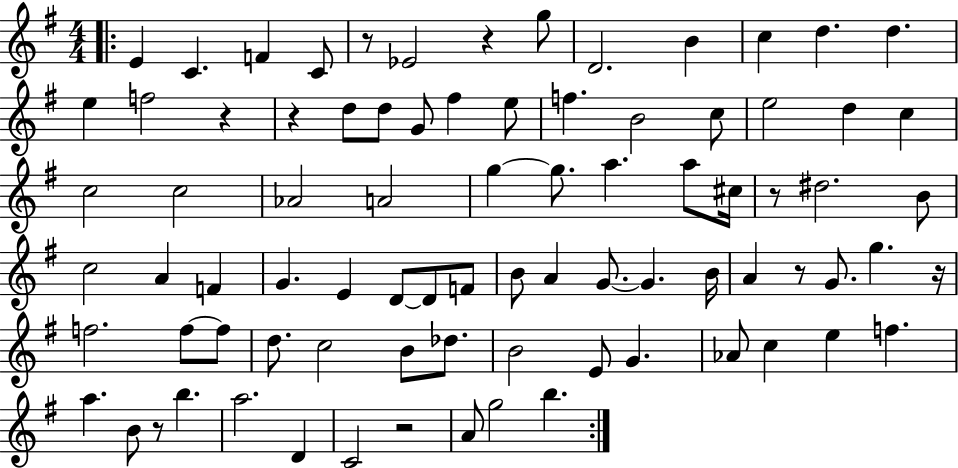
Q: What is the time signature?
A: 4/4